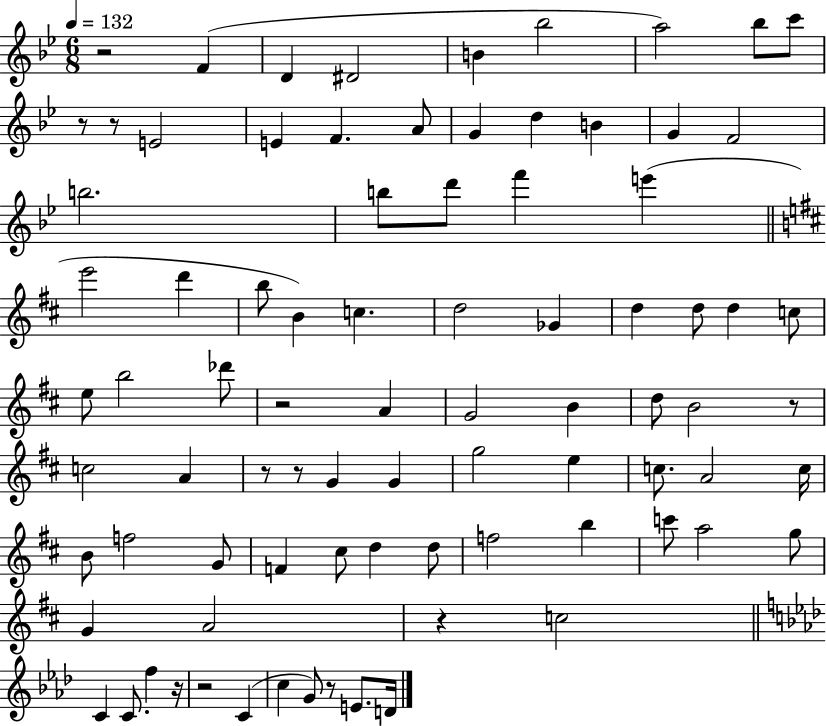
{
  \clef treble
  \numericTimeSignature
  \time 6/8
  \key bes \major
  \tempo 4 = 132
  r2 f'4( | d'4 dis'2 | b'4 bes''2 | a''2) bes''8 c'''8 | \break r8 r8 e'2 | e'4 f'4. a'8 | g'4 d''4 b'4 | g'4 f'2 | \break b''2. | b''8 d'''8 f'''4 e'''4( | \bar "||" \break \key d \major e'''2 d'''4 | b''8 b'4) c''4. | d''2 ges'4 | d''4 d''8 d''4 c''8 | \break e''8 b''2 des'''8 | r2 a'4 | g'2 b'4 | d''8 b'2 r8 | \break c''2 a'4 | r8 r8 g'4 g'4 | g''2 e''4 | c''8. a'2 c''16 | \break b'8 f''2 g'8 | f'4 cis''8 d''4 d''8 | f''2 b''4 | c'''8 a''2 g''8 | \break g'4 a'2 | r4 c''2 | \bar "||" \break \key aes \major c'4 c'8. f''4 r16 | r2 c'4( | c''4 g'8) r8 e'8. d'16 | \bar "|."
}